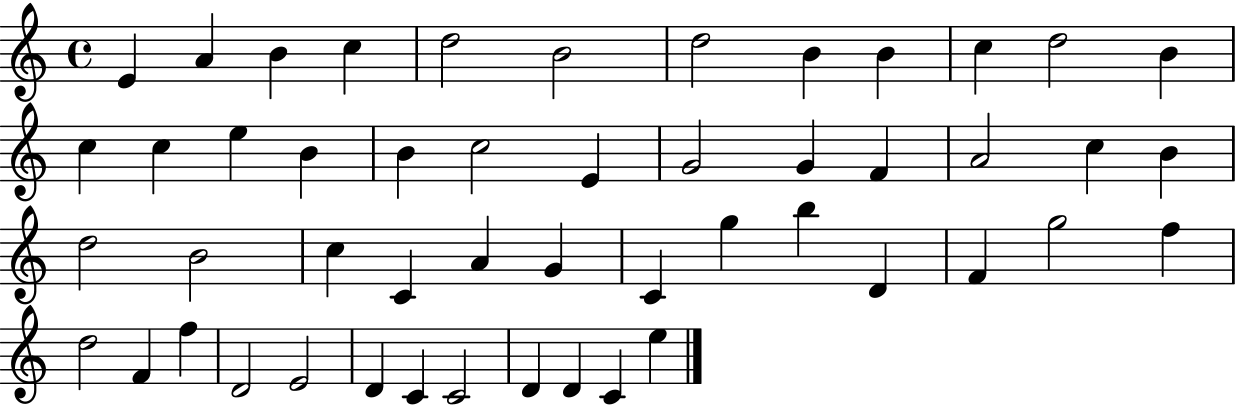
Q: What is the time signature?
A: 4/4